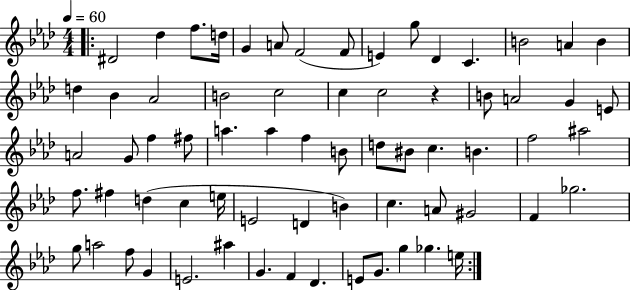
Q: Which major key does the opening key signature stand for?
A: Ab major